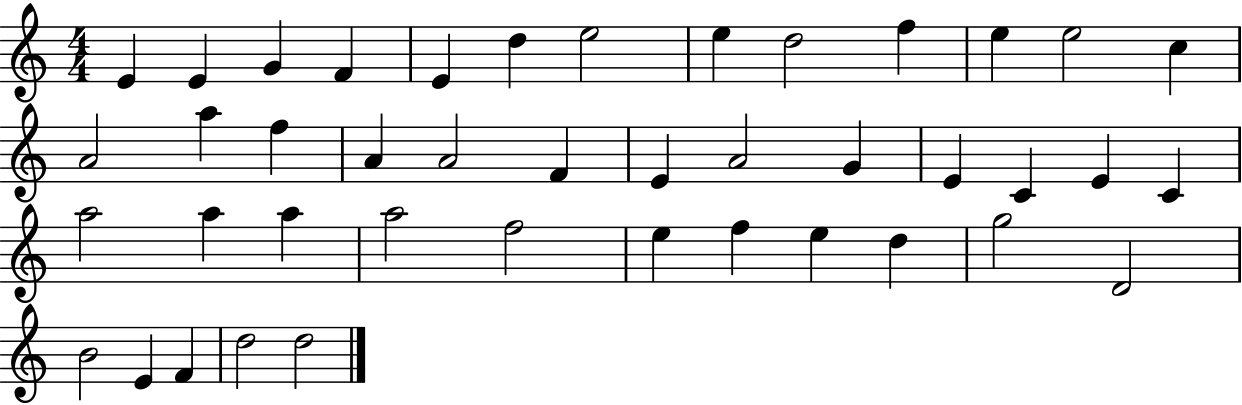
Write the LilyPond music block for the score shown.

{
  \clef treble
  \numericTimeSignature
  \time 4/4
  \key c \major
  e'4 e'4 g'4 f'4 | e'4 d''4 e''2 | e''4 d''2 f''4 | e''4 e''2 c''4 | \break a'2 a''4 f''4 | a'4 a'2 f'4 | e'4 a'2 g'4 | e'4 c'4 e'4 c'4 | \break a''2 a''4 a''4 | a''2 f''2 | e''4 f''4 e''4 d''4 | g''2 d'2 | \break b'2 e'4 f'4 | d''2 d''2 | \bar "|."
}